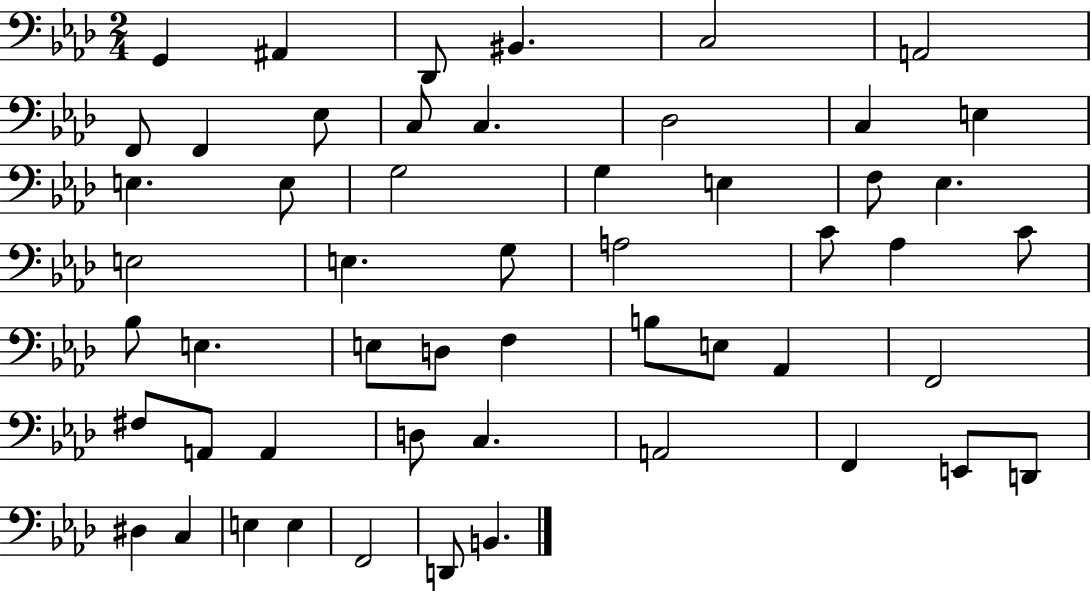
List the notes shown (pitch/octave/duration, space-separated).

G2/q A#2/q Db2/e B#2/q. C3/h A2/h F2/e F2/q Eb3/e C3/e C3/q. Db3/h C3/q E3/q E3/q. E3/e G3/h G3/q E3/q F3/e Eb3/q. E3/h E3/q. G3/e A3/h C4/e Ab3/q C4/e Bb3/e E3/q. E3/e D3/e F3/q B3/e E3/e Ab2/q F2/h F#3/e A2/e A2/q D3/e C3/q. A2/h F2/q E2/e D2/e D#3/q C3/q E3/q E3/q F2/h D2/e B2/q.